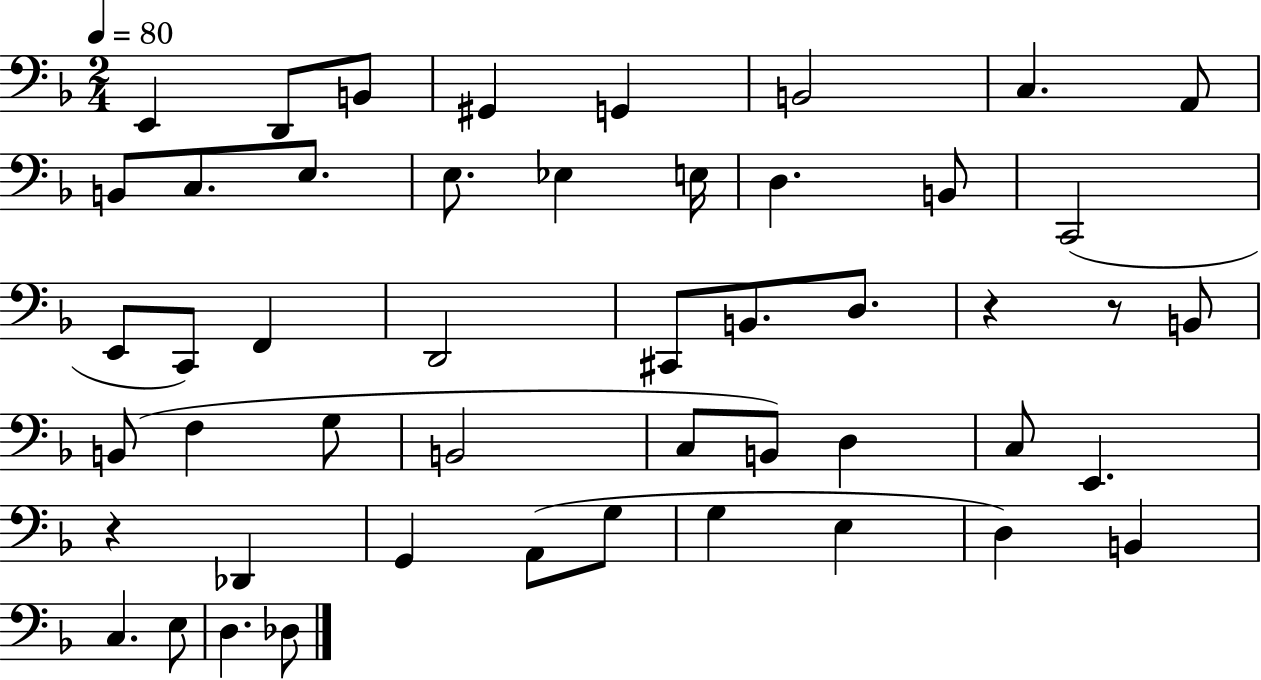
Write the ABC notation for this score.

X:1
T:
M:2/4
L:1/8
Q:1/4=80
K:F clef=bass
E,,2 D,, =B,, | ^G,,2 =G,,2 | =B,,4 | C,3 A,, |
=B,, C,3/2 E,3/2 | E,3/2 _E,2 =E,/2 | D,3 =B,, | (C,,4 |
E,, C,,) F,,2 | D,,4 | ^C,, =B,,3/2 D,3/2 | z2 z =B,, |
(=B,, F,2 G, | =B,,4 | C, =B,,) D,2 | C, E,,3 |
z2 _D,,2 | G,,2 (A,, G, | G,2 E,2 | D,2) =B,,2 |
C,3 E, | D,3 _D, |]